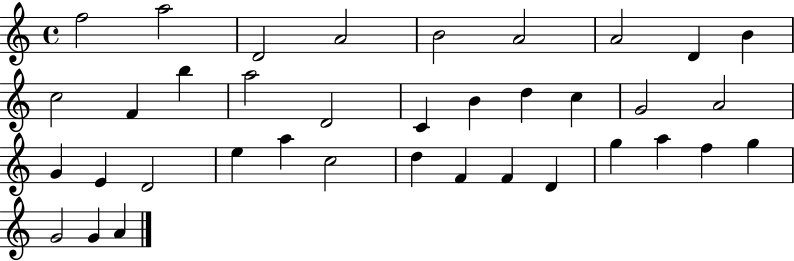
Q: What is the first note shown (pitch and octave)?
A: F5